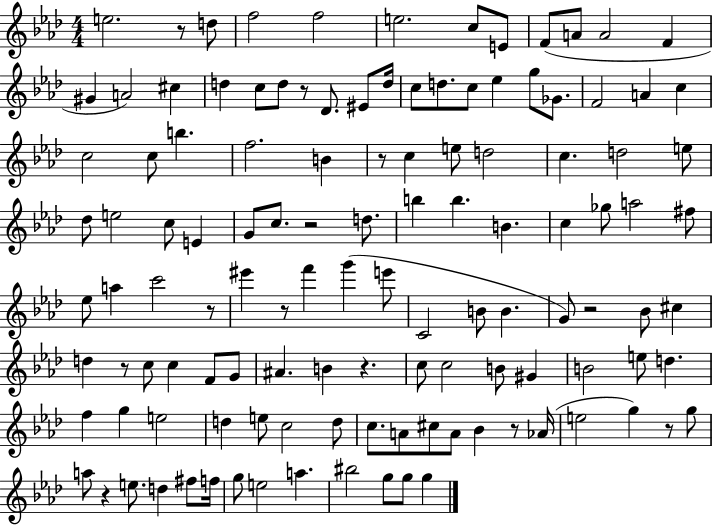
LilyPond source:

{
  \clef treble
  \numericTimeSignature
  \time 4/4
  \key aes \major
  e''2. r8 d''8 | f''2 f''2 | e''2. c''8 e'8 | f'8( a'8 a'2 f'4 | \break gis'4 a'2) cis''4 | d''4 c''8 d''8 r8 des'8. eis'8 d''16 | c''8 d''8. c''8 ees''4 g''8 ges'8. | f'2 a'4 c''4 | \break c''2 c''8 b''4. | f''2. b'4 | r8 c''4 e''8 d''2 | c''4. d''2 e''8 | \break des''8 e''2 c''8 e'4 | g'8 c''8. r2 d''8. | b''4 b''4. b'4. | c''4 ges''8 a''2 fis''8 | \break ees''8 a''4 c'''2 r8 | eis'''4 r8 f'''4 g'''4( e'''8 | c'2 b'8 b'4. | g'8) r2 bes'8 cis''4 | \break d''4 r8 c''8 c''4 f'8 g'8 | ais'4. b'4 r4. | c''8 c''2 b'8 gis'4 | b'2 e''8 d''4. | \break f''4 g''4 e''2 | d''4 e''8 c''2 d''8 | c''8. a'8 cis''8 a'8 bes'4 r8 aes'16( | e''2 g''4) r8 g''8 | \break a''8 r4 e''8. d''4 fis''8 f''16 | g''8 e''2 a''4. | bis''2 g''8 g''8 g''4 | \bar "|."
}